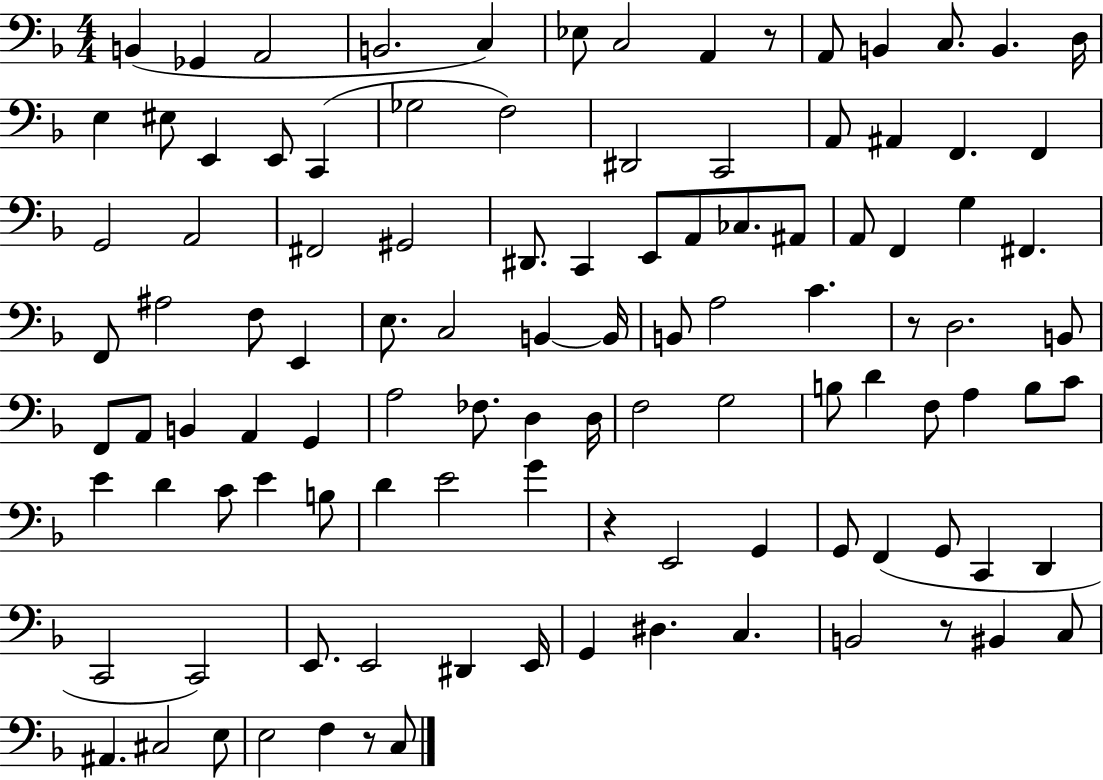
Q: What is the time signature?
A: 4/4